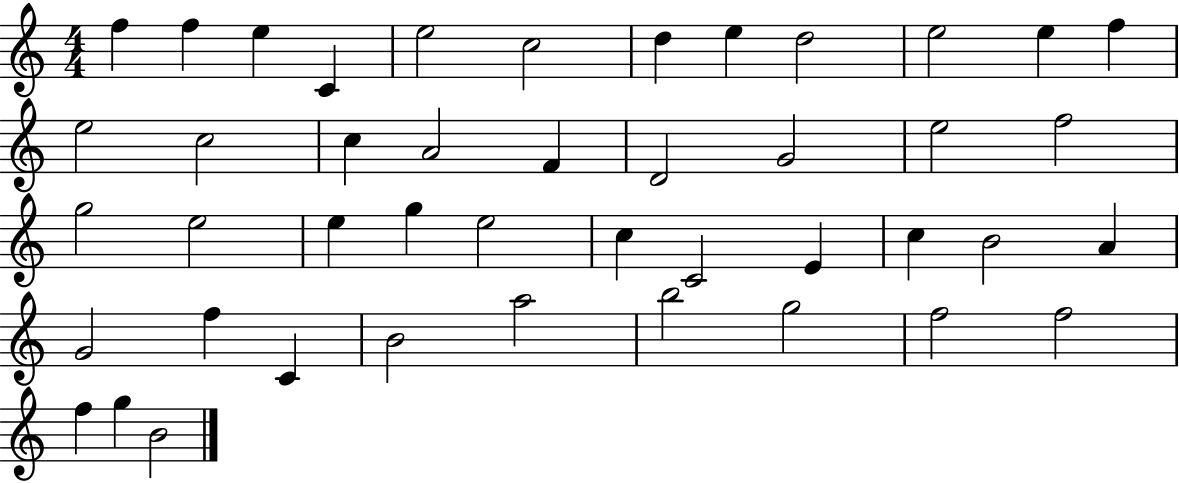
{
  \clef treble
  \numericTimeSignature
  \time 4/4
  \key c \major
  f''4 f''4 e''4 c'4 | e''2 c''2 | d''4 e''4 d''2 | e''2 e''4 f''4 | \break e''2 c''2 | c''4 a'2 f'4 | d'2 g'2 | e''2 f''2 | \break g''2 e''2 | e''4 g''4 e''2 | c''4 c'2 e'4 | c''4 b'2 a'4 | \break g'2 f''4 c'4 | b'2 a''2 | b''2 g''2 | f''2 f''2 | \break f''4 g''4 b'2 | \bar "|."
}